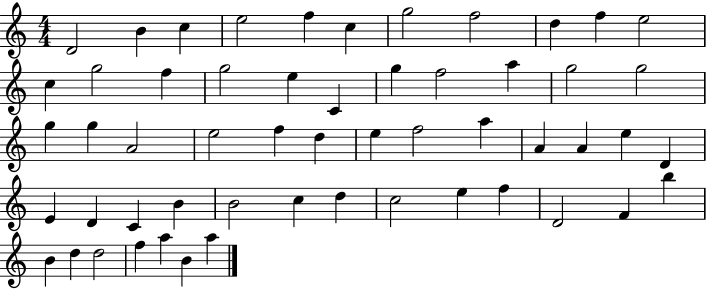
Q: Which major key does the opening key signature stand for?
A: C major